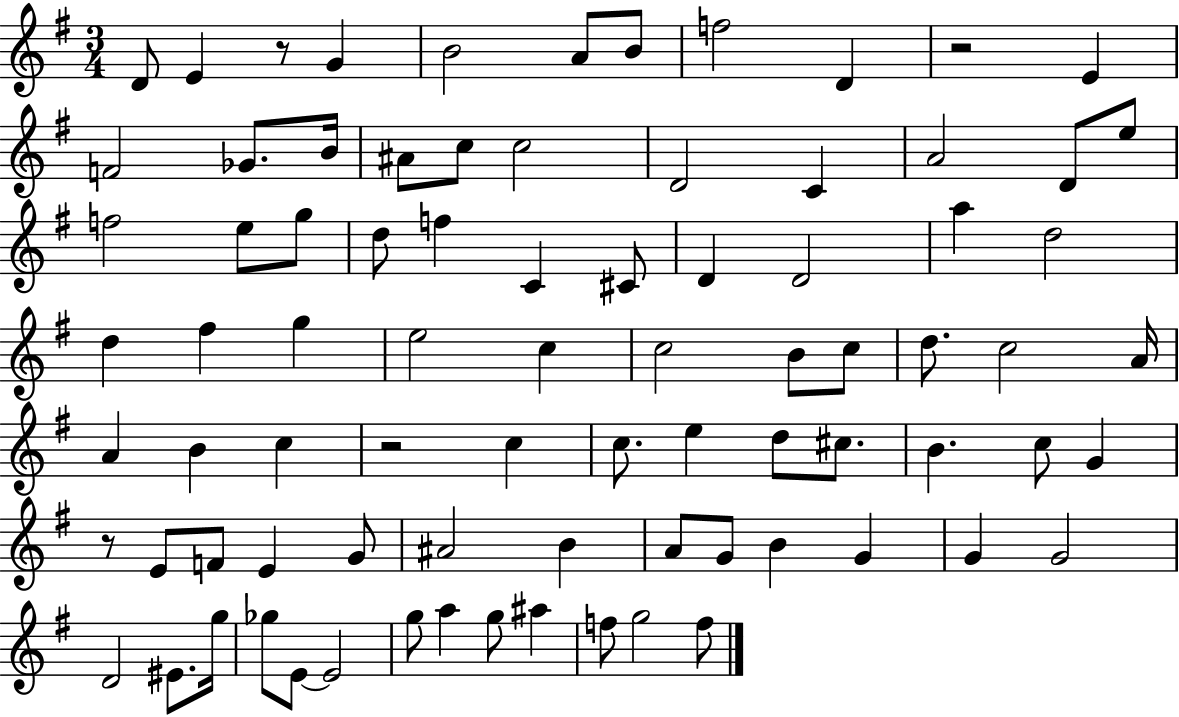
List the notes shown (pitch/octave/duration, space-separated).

D4/e E4/q R/e G4/q B4/h A4/e B4/e F5/h D4/q R/h E4/q F4/h Gb4/e. B4/s A#4/e C5/e C5/h D4/h C4/q A4/h D4/e E5/e F5/h E5/e G5/e D5/e F5/q C4/q C#4/e D4/q D4/h A5/q D5/h D5/q F#5/q G5/q E5/h C5/q C5/h B4/e C5/e D5/e. C5/h A4/s A4/q B4/q C5/q R/h C5/q C5/e. E5/q D5/e C#5/e. B4/q. C5/e G4/q R/e E4/e F4/e E4/q G4/e A#4/h B4/q A4/e G4/e B4/q G4/q G4/q G4/h D4/h E#4/e. G5/s Gb5/e E4/e E4/h G5/e A5/q G5/e A#5/q F5/e G5/h F5/e